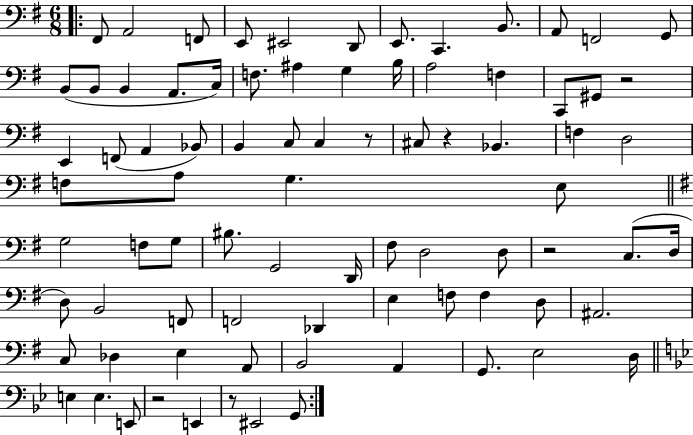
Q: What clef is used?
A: bass